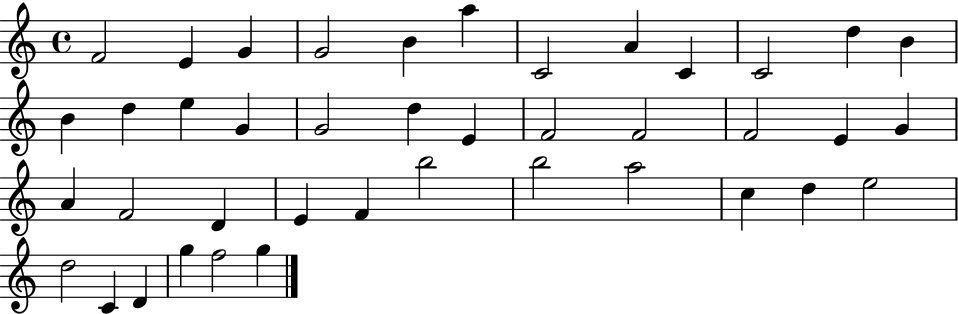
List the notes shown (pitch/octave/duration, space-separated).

F4/h E4/q G4/q G4/h B4/q A5/q C4/h A4/q C4/q C4/h D5/q B4/q B4/q D5/q E5/q G4/q G4/h D5/q E4/q F4/h F4/h F4/h E4/q G4/q A4/q F4/h D4/q E4/q F4/q B5/h B5/h A5/h C5/q D5/q E5/h D5/h C4/q D4/q G5/q F5/h G5/q